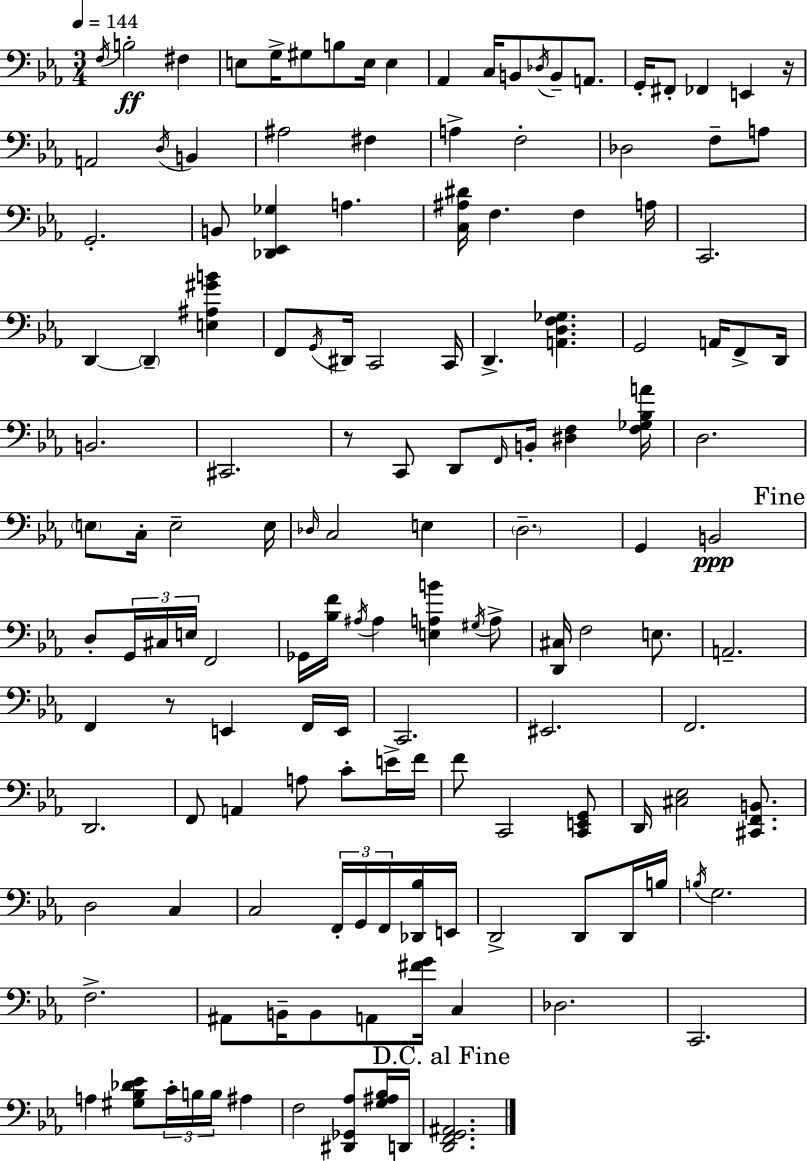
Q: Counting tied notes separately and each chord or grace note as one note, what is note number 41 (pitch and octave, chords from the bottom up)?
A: [E3,A#3,G#4,B4]